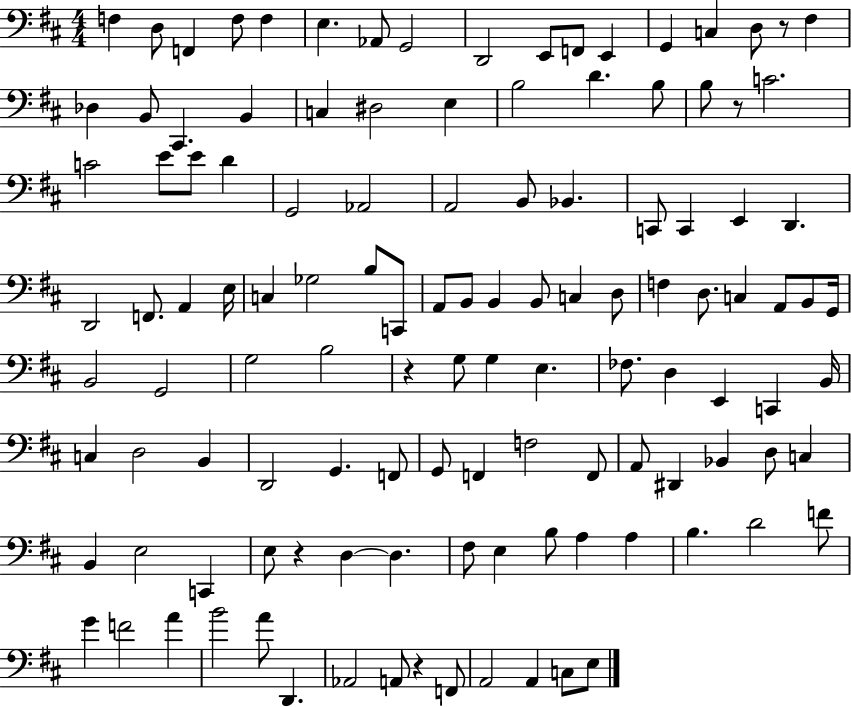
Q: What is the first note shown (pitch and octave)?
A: F3